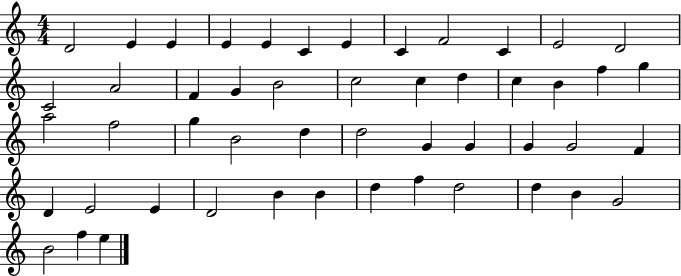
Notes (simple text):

D4/h E4/q E4/q E4/q E4/q C4/q E4/q C4/q F4/h C4/q E4/h D4/h C4/h A4/h F4/q G4/q B4/h C5/h C5/q D5/q C5/q B4/q F5/q G5/q A5/h F5/h G5/q B4/h D5/q D5/h G4/q G4/q G4/q G4/h F4/q D4/q E4/h E4/q D4/h B4/q B4/q D5/q F5/q D5/h D5/q B4/q G4/h B4/h F5/q E5/q